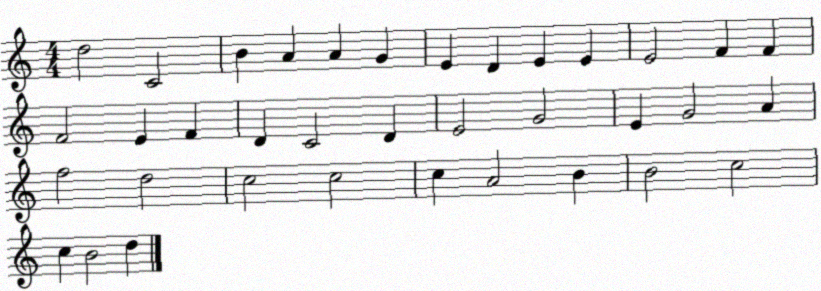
X:1
T:
M:4/4
L:1/8
K:C
d4 C4 | B2 A2 A2 G2 | E2 D2 E2 E2 | E4 F2 F2 |
F4 E2 F2 | D2 C4 D2 | E4 G4 | E2 G4 A2 |
f4 d4 | c4 c4 | c2 A4 B2 | B4 c4 |
c2 B4 d2 |]